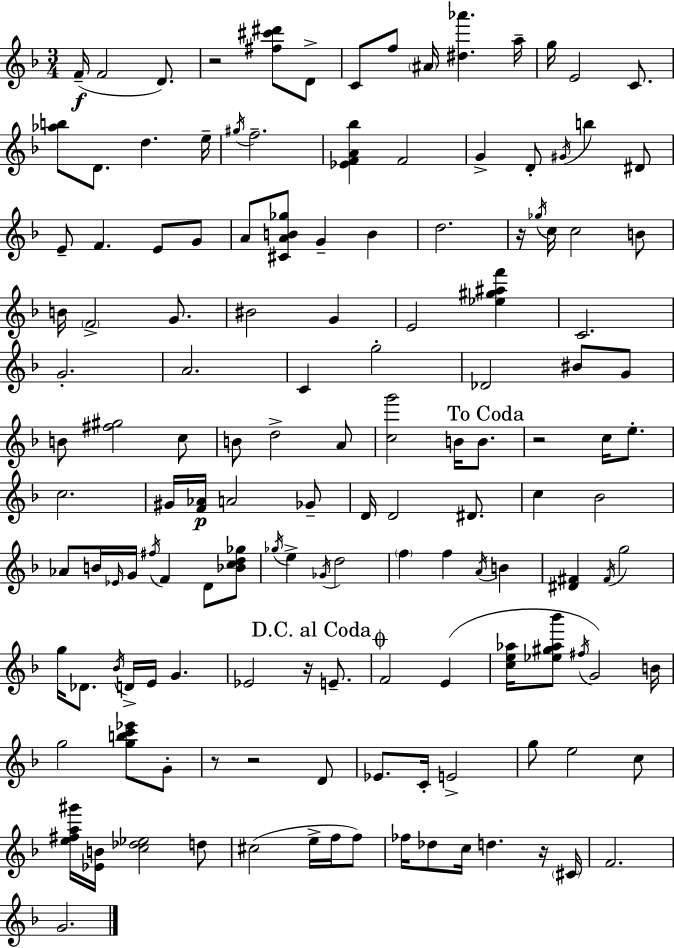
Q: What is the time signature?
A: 3/4